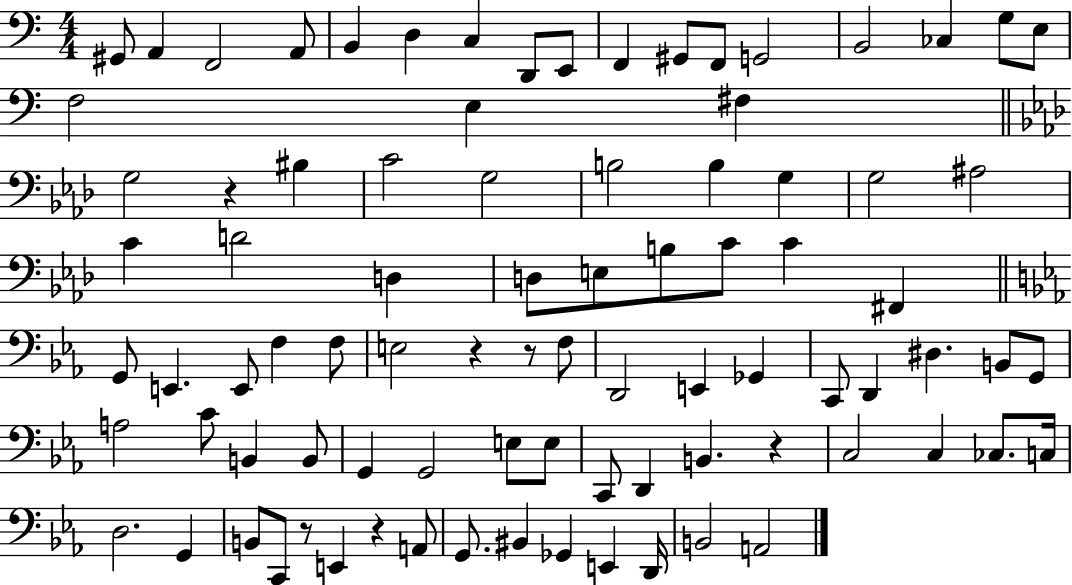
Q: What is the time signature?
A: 4/4